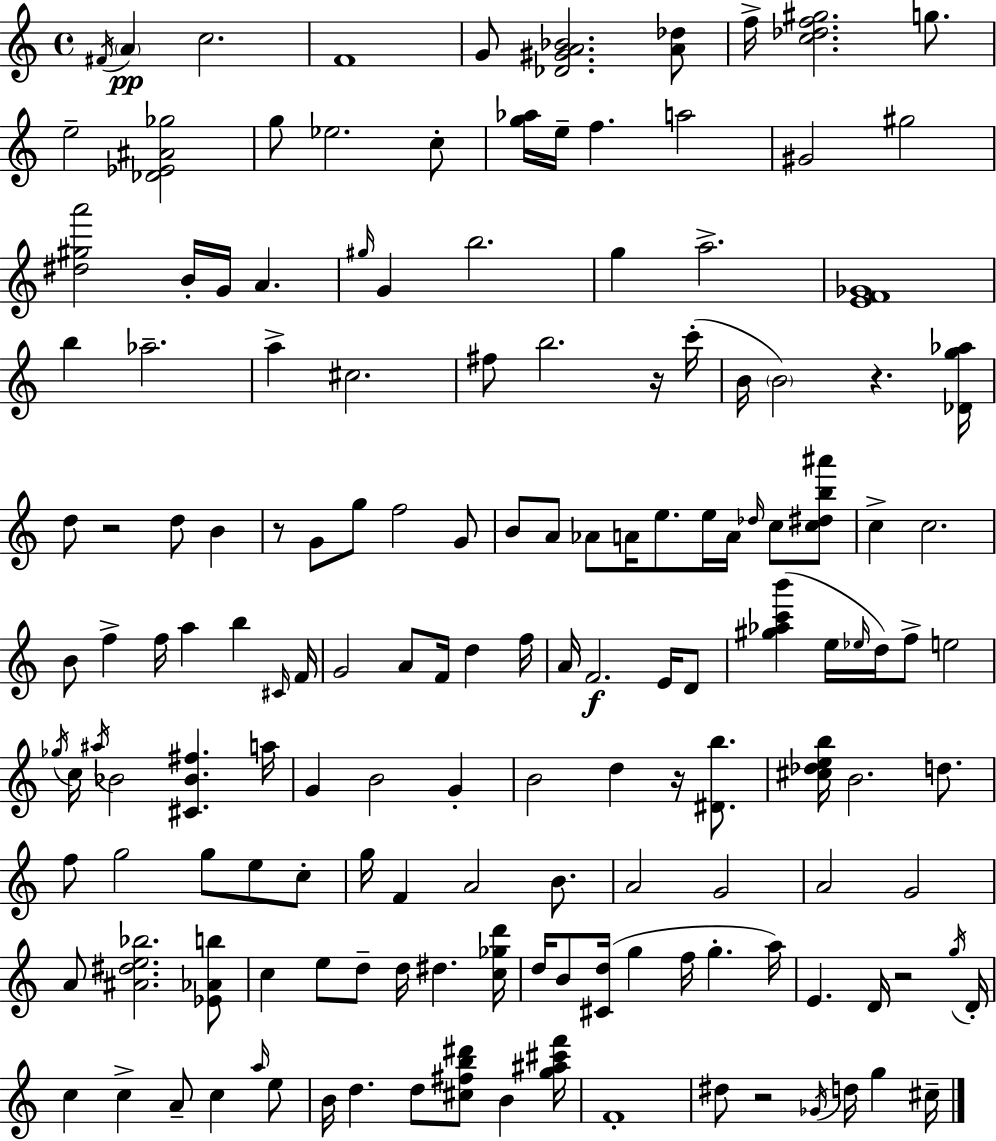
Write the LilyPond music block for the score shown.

{
  \clef treble
  \time 4/4
  \defaultTimeSignature
  \key c \major
  \acciaccatura { fis'16 }\pp \parenthesize a'4 c''2. | f'1 | g'8 <des' gis' a' bes'>2. <a' des''>8 | f''16-> <c'' des'' f'' gis''>2. g''8. | \break e''2-- <des' ees' ais' ges''>2 | g''8 ees''2. c''8-. | <g'' aes''>16 e''16-- f''4. a''2 | gis'2 gis''2 | \break <dis'' gis'' a'''>2 b'16-. g'16 a'4. | \grace { gis''16 } g'4 b''2. | g''4 a''2.-> | <e' f' ges'>1 | \break b''4 aes''2.-- | a''4-> cis''2. | fis''8 b''2. r16 c'''16-.( | b'16 \parenthesize b'2) r4. <des' g'' aes''>16 | \break d''8 r2 d''8 b'4 | r8 g'8 g''8 f''2 g'8 | b'8 a'8 aes'8 a'16 e''8. e''16 a'16 \grace { des''16 } c''8 <c'' dis'' b'' ais'''>8 | c''4-> c''2. | \break b'8 f''4-> f''16 a''4 b''4 \grace { cis'16 } f'16 | g'2 a'8 f'16 d''4 f''16 | a'16 f'2.\f e'16 d'8 | <gis'' aes'' c''' b'''>4( e''16 \grace { ees''16 } d''16) f''8-> e''2 | \break \acciaccatura { ges''16 } c''16 \acciaccatura { ais''16 } bes'2 <cis' bes' fis''>4. a''16 | g'4 b'2 g'4-. | b'2 d''4 r16 <dis' b''>8. | <cis'' des'' e'' b''>16 b'2. d''8. | \break f''8 g''2 g''8 e''8 c''8-. | g''16 f'4 a'2 b'8. | a'2 g'2 | a'2 g'2 | \break a'8 <ais' dis'' e'' bes''>2. <ees' aes' b''>8 | c''4 e''8 d''8-- d''16 dis''4. <c'' ges'' d'''>16 | d''16 b'8 <cis' d''>16( g''4 f''16 g''4.-. a''16) | e'4. d'16 r2 \acciaccatura { g''16 } d'16-. | \break c''4 c''4-> a'8-- c''4 \grace { a''16 } e''8 | b'16 d''4. d''8 <cis'' fis'' b'' dis'''>8 b'4 <g'' ais'' cis''' f'''>16 | f'1-. | dis''8 r2 \acciaccatura { ges'16 } d''16 g''4 cis''16-- | \break \bar "|."
}